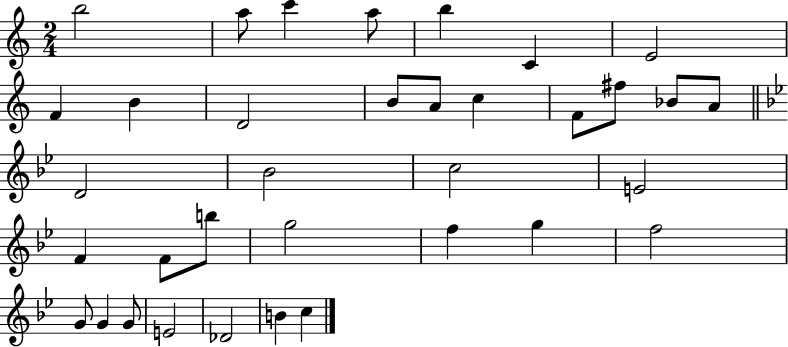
X:1
T:
M:2/4
L:1/8
K:C
b4 | a c'2 a | b2 C2 | E4 |
F2 B2 | D4 | B A c2 | F ^f _B A ||
K:Gm
D4 | B4 | c4 | =E4 |
F2 F =b | g4 | f2 g2 | f4 |
G G2 G | =E4 | _D4 | =B2 c2 |]